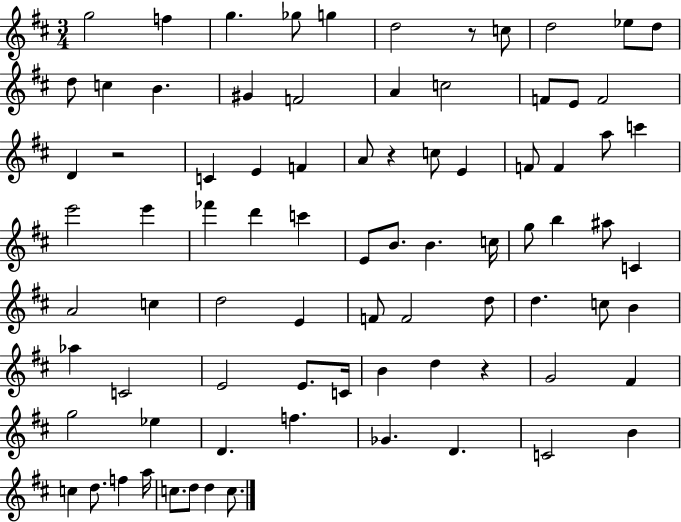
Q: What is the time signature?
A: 3/4